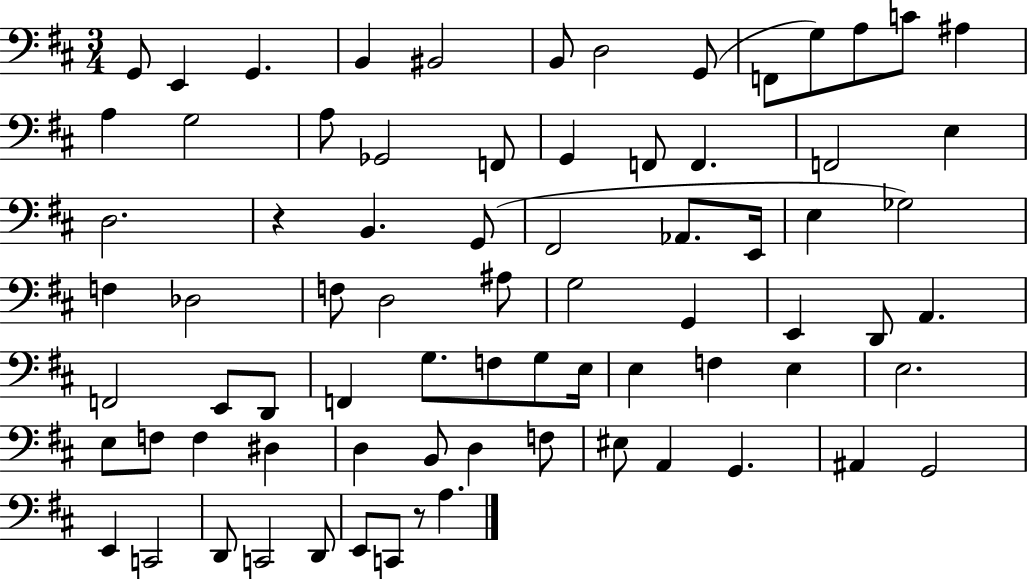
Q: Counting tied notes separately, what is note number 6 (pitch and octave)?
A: B2